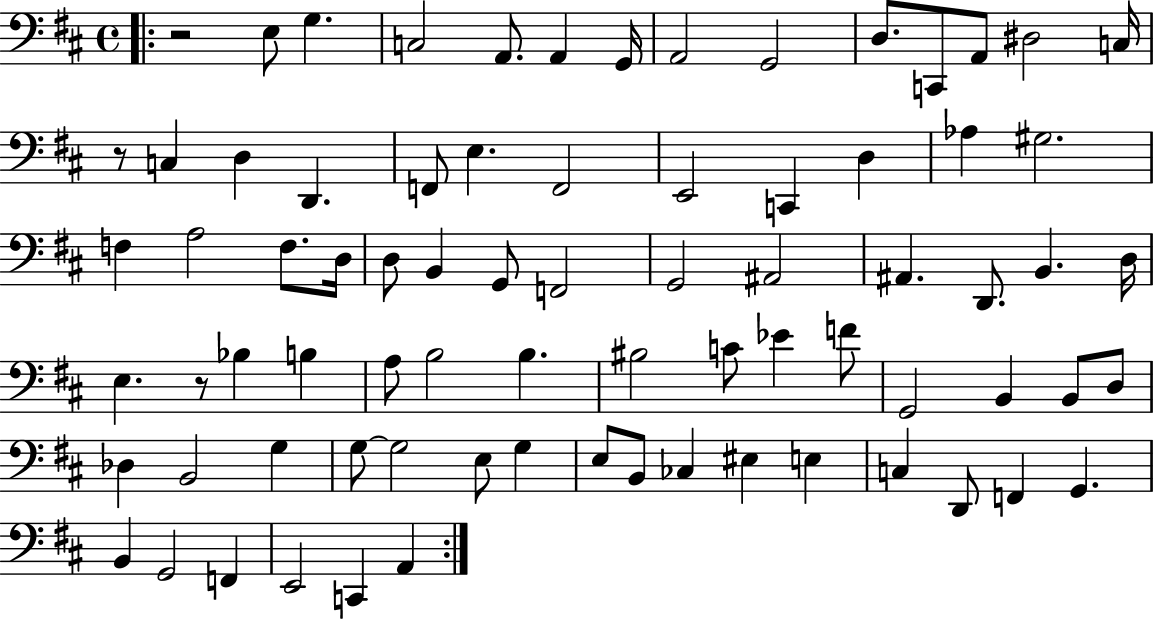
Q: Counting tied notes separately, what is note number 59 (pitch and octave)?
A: G3